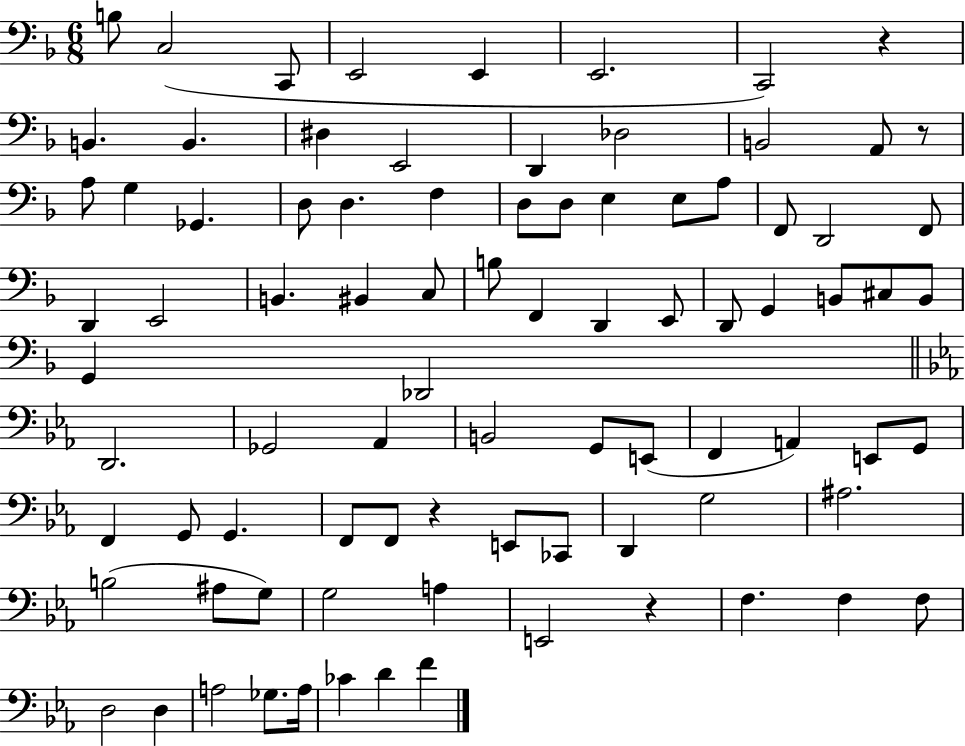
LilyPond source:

{
  \clef bass
  \numericTimeSignature
  \time 6/8
  \key f \major
  b8 c2( c,8 | e,2 e,4 | e,2. | c,2) r4 | \break b,4. b,4. | dis4 e,2 | d,4 des2 | b,2 a,8 r8 | \break a8 g4 ges,4. | d8 d4. f4 | d8 d8 e4 e8 a8 | f,8 d,2 f,8 | \break d,4 e,2 | b,4. bis,4 c8 | b8 f,4 d,4 e,8 | d,8 g,4 b,8 cis8 b,8 | \break g,4 des,2 | \bar "||" \break \key ees \major d,2. | ges,2 aes,4 | b,2 g,8 e,8( | f,4 a,4) e,8 g,8 | \break f,4 g,8 g,4. | f,8 f,8 r4 e,8 ces,8 | d,4 g2 | ais2. | \break b2( ais8 g8) | g2 a4 | e,2 r4 | f4. f4 f8 | \break d2 d4 | a2 ges8. a16 | ces'4 d'4 f'4 | \bar "|."
}